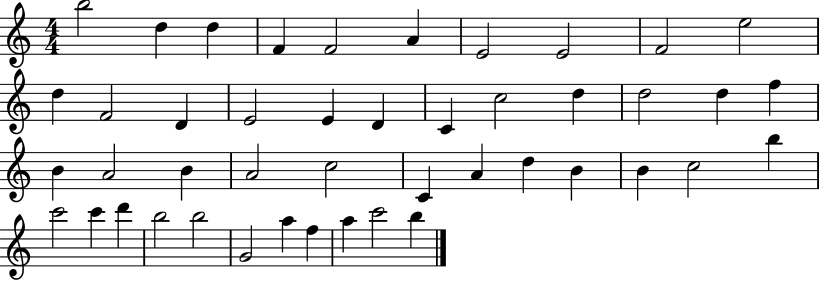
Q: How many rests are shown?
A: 0